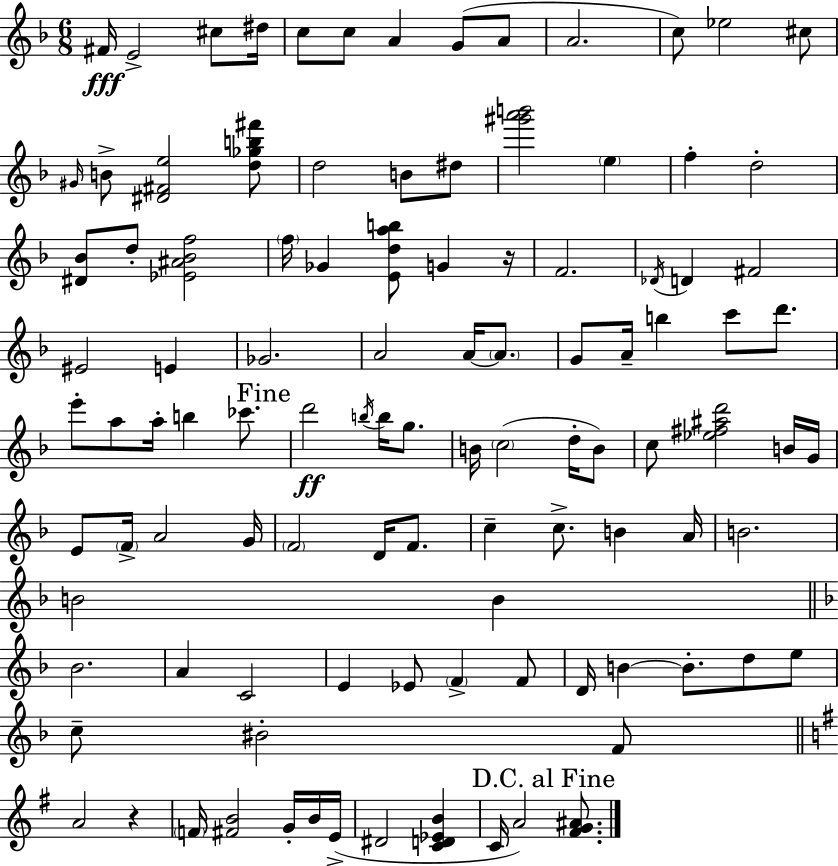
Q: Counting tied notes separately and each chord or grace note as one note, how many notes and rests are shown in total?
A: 105